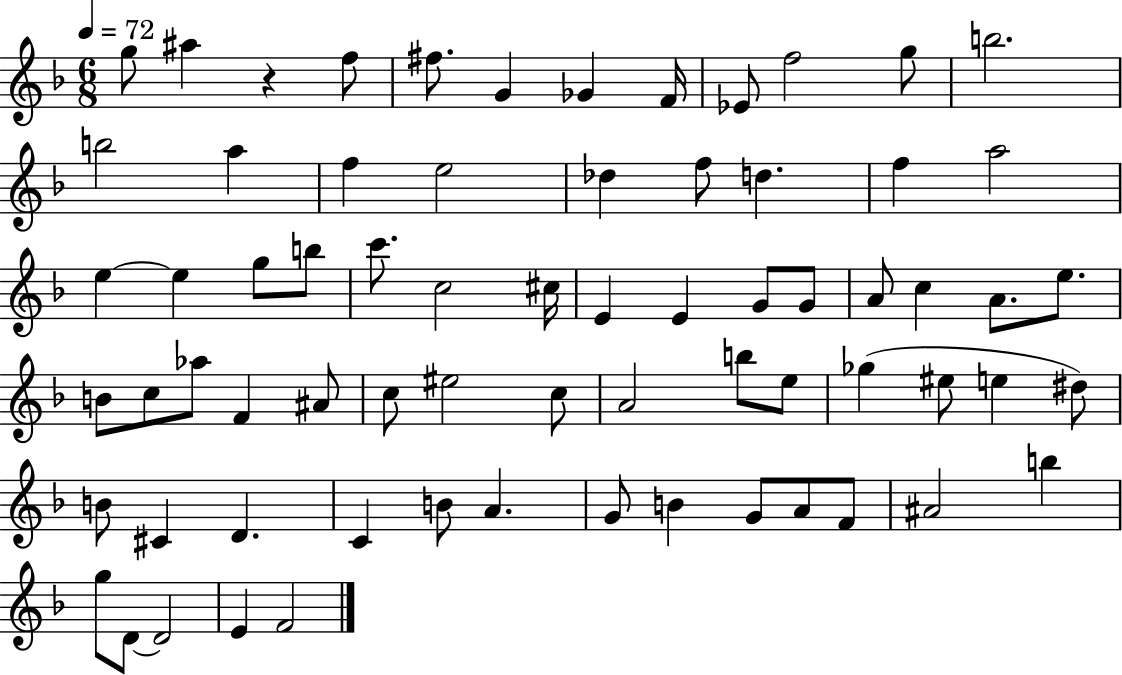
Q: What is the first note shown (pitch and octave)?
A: G5